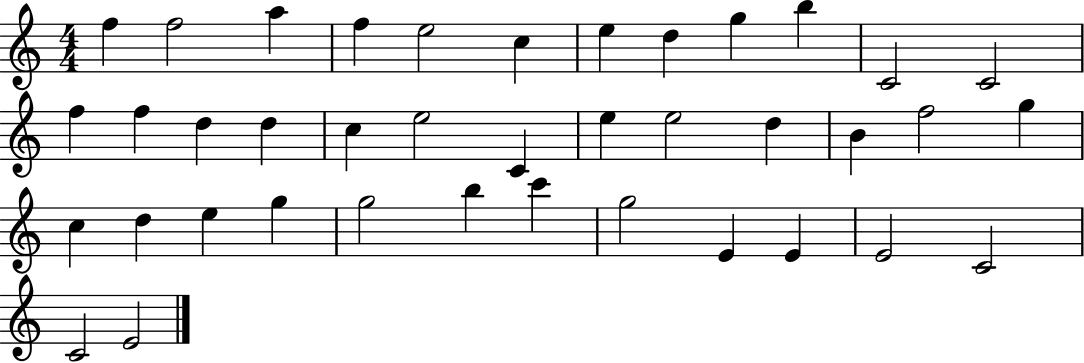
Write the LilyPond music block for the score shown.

{
  \clef treble
  \numericTimeSignature
  \time 4/4
  \key c \major
  f''4 f''2 a''4 | f''4 e''2 c''4 | e''4 d''4 g''4 b''4 | c'2 c'2 | \break f''4 f''4 d''4 d''4 | c''4 e''2 c'4 | e''4 e''2 d''4 | b'4 f''2 g''4 | \break c''4 d''4 e''4 g''4 | g''2 b''4 c'''4 | g''2 e'4 e'4 | e'2 c'2 | \break c'2 e'2 | \bar "|."
}